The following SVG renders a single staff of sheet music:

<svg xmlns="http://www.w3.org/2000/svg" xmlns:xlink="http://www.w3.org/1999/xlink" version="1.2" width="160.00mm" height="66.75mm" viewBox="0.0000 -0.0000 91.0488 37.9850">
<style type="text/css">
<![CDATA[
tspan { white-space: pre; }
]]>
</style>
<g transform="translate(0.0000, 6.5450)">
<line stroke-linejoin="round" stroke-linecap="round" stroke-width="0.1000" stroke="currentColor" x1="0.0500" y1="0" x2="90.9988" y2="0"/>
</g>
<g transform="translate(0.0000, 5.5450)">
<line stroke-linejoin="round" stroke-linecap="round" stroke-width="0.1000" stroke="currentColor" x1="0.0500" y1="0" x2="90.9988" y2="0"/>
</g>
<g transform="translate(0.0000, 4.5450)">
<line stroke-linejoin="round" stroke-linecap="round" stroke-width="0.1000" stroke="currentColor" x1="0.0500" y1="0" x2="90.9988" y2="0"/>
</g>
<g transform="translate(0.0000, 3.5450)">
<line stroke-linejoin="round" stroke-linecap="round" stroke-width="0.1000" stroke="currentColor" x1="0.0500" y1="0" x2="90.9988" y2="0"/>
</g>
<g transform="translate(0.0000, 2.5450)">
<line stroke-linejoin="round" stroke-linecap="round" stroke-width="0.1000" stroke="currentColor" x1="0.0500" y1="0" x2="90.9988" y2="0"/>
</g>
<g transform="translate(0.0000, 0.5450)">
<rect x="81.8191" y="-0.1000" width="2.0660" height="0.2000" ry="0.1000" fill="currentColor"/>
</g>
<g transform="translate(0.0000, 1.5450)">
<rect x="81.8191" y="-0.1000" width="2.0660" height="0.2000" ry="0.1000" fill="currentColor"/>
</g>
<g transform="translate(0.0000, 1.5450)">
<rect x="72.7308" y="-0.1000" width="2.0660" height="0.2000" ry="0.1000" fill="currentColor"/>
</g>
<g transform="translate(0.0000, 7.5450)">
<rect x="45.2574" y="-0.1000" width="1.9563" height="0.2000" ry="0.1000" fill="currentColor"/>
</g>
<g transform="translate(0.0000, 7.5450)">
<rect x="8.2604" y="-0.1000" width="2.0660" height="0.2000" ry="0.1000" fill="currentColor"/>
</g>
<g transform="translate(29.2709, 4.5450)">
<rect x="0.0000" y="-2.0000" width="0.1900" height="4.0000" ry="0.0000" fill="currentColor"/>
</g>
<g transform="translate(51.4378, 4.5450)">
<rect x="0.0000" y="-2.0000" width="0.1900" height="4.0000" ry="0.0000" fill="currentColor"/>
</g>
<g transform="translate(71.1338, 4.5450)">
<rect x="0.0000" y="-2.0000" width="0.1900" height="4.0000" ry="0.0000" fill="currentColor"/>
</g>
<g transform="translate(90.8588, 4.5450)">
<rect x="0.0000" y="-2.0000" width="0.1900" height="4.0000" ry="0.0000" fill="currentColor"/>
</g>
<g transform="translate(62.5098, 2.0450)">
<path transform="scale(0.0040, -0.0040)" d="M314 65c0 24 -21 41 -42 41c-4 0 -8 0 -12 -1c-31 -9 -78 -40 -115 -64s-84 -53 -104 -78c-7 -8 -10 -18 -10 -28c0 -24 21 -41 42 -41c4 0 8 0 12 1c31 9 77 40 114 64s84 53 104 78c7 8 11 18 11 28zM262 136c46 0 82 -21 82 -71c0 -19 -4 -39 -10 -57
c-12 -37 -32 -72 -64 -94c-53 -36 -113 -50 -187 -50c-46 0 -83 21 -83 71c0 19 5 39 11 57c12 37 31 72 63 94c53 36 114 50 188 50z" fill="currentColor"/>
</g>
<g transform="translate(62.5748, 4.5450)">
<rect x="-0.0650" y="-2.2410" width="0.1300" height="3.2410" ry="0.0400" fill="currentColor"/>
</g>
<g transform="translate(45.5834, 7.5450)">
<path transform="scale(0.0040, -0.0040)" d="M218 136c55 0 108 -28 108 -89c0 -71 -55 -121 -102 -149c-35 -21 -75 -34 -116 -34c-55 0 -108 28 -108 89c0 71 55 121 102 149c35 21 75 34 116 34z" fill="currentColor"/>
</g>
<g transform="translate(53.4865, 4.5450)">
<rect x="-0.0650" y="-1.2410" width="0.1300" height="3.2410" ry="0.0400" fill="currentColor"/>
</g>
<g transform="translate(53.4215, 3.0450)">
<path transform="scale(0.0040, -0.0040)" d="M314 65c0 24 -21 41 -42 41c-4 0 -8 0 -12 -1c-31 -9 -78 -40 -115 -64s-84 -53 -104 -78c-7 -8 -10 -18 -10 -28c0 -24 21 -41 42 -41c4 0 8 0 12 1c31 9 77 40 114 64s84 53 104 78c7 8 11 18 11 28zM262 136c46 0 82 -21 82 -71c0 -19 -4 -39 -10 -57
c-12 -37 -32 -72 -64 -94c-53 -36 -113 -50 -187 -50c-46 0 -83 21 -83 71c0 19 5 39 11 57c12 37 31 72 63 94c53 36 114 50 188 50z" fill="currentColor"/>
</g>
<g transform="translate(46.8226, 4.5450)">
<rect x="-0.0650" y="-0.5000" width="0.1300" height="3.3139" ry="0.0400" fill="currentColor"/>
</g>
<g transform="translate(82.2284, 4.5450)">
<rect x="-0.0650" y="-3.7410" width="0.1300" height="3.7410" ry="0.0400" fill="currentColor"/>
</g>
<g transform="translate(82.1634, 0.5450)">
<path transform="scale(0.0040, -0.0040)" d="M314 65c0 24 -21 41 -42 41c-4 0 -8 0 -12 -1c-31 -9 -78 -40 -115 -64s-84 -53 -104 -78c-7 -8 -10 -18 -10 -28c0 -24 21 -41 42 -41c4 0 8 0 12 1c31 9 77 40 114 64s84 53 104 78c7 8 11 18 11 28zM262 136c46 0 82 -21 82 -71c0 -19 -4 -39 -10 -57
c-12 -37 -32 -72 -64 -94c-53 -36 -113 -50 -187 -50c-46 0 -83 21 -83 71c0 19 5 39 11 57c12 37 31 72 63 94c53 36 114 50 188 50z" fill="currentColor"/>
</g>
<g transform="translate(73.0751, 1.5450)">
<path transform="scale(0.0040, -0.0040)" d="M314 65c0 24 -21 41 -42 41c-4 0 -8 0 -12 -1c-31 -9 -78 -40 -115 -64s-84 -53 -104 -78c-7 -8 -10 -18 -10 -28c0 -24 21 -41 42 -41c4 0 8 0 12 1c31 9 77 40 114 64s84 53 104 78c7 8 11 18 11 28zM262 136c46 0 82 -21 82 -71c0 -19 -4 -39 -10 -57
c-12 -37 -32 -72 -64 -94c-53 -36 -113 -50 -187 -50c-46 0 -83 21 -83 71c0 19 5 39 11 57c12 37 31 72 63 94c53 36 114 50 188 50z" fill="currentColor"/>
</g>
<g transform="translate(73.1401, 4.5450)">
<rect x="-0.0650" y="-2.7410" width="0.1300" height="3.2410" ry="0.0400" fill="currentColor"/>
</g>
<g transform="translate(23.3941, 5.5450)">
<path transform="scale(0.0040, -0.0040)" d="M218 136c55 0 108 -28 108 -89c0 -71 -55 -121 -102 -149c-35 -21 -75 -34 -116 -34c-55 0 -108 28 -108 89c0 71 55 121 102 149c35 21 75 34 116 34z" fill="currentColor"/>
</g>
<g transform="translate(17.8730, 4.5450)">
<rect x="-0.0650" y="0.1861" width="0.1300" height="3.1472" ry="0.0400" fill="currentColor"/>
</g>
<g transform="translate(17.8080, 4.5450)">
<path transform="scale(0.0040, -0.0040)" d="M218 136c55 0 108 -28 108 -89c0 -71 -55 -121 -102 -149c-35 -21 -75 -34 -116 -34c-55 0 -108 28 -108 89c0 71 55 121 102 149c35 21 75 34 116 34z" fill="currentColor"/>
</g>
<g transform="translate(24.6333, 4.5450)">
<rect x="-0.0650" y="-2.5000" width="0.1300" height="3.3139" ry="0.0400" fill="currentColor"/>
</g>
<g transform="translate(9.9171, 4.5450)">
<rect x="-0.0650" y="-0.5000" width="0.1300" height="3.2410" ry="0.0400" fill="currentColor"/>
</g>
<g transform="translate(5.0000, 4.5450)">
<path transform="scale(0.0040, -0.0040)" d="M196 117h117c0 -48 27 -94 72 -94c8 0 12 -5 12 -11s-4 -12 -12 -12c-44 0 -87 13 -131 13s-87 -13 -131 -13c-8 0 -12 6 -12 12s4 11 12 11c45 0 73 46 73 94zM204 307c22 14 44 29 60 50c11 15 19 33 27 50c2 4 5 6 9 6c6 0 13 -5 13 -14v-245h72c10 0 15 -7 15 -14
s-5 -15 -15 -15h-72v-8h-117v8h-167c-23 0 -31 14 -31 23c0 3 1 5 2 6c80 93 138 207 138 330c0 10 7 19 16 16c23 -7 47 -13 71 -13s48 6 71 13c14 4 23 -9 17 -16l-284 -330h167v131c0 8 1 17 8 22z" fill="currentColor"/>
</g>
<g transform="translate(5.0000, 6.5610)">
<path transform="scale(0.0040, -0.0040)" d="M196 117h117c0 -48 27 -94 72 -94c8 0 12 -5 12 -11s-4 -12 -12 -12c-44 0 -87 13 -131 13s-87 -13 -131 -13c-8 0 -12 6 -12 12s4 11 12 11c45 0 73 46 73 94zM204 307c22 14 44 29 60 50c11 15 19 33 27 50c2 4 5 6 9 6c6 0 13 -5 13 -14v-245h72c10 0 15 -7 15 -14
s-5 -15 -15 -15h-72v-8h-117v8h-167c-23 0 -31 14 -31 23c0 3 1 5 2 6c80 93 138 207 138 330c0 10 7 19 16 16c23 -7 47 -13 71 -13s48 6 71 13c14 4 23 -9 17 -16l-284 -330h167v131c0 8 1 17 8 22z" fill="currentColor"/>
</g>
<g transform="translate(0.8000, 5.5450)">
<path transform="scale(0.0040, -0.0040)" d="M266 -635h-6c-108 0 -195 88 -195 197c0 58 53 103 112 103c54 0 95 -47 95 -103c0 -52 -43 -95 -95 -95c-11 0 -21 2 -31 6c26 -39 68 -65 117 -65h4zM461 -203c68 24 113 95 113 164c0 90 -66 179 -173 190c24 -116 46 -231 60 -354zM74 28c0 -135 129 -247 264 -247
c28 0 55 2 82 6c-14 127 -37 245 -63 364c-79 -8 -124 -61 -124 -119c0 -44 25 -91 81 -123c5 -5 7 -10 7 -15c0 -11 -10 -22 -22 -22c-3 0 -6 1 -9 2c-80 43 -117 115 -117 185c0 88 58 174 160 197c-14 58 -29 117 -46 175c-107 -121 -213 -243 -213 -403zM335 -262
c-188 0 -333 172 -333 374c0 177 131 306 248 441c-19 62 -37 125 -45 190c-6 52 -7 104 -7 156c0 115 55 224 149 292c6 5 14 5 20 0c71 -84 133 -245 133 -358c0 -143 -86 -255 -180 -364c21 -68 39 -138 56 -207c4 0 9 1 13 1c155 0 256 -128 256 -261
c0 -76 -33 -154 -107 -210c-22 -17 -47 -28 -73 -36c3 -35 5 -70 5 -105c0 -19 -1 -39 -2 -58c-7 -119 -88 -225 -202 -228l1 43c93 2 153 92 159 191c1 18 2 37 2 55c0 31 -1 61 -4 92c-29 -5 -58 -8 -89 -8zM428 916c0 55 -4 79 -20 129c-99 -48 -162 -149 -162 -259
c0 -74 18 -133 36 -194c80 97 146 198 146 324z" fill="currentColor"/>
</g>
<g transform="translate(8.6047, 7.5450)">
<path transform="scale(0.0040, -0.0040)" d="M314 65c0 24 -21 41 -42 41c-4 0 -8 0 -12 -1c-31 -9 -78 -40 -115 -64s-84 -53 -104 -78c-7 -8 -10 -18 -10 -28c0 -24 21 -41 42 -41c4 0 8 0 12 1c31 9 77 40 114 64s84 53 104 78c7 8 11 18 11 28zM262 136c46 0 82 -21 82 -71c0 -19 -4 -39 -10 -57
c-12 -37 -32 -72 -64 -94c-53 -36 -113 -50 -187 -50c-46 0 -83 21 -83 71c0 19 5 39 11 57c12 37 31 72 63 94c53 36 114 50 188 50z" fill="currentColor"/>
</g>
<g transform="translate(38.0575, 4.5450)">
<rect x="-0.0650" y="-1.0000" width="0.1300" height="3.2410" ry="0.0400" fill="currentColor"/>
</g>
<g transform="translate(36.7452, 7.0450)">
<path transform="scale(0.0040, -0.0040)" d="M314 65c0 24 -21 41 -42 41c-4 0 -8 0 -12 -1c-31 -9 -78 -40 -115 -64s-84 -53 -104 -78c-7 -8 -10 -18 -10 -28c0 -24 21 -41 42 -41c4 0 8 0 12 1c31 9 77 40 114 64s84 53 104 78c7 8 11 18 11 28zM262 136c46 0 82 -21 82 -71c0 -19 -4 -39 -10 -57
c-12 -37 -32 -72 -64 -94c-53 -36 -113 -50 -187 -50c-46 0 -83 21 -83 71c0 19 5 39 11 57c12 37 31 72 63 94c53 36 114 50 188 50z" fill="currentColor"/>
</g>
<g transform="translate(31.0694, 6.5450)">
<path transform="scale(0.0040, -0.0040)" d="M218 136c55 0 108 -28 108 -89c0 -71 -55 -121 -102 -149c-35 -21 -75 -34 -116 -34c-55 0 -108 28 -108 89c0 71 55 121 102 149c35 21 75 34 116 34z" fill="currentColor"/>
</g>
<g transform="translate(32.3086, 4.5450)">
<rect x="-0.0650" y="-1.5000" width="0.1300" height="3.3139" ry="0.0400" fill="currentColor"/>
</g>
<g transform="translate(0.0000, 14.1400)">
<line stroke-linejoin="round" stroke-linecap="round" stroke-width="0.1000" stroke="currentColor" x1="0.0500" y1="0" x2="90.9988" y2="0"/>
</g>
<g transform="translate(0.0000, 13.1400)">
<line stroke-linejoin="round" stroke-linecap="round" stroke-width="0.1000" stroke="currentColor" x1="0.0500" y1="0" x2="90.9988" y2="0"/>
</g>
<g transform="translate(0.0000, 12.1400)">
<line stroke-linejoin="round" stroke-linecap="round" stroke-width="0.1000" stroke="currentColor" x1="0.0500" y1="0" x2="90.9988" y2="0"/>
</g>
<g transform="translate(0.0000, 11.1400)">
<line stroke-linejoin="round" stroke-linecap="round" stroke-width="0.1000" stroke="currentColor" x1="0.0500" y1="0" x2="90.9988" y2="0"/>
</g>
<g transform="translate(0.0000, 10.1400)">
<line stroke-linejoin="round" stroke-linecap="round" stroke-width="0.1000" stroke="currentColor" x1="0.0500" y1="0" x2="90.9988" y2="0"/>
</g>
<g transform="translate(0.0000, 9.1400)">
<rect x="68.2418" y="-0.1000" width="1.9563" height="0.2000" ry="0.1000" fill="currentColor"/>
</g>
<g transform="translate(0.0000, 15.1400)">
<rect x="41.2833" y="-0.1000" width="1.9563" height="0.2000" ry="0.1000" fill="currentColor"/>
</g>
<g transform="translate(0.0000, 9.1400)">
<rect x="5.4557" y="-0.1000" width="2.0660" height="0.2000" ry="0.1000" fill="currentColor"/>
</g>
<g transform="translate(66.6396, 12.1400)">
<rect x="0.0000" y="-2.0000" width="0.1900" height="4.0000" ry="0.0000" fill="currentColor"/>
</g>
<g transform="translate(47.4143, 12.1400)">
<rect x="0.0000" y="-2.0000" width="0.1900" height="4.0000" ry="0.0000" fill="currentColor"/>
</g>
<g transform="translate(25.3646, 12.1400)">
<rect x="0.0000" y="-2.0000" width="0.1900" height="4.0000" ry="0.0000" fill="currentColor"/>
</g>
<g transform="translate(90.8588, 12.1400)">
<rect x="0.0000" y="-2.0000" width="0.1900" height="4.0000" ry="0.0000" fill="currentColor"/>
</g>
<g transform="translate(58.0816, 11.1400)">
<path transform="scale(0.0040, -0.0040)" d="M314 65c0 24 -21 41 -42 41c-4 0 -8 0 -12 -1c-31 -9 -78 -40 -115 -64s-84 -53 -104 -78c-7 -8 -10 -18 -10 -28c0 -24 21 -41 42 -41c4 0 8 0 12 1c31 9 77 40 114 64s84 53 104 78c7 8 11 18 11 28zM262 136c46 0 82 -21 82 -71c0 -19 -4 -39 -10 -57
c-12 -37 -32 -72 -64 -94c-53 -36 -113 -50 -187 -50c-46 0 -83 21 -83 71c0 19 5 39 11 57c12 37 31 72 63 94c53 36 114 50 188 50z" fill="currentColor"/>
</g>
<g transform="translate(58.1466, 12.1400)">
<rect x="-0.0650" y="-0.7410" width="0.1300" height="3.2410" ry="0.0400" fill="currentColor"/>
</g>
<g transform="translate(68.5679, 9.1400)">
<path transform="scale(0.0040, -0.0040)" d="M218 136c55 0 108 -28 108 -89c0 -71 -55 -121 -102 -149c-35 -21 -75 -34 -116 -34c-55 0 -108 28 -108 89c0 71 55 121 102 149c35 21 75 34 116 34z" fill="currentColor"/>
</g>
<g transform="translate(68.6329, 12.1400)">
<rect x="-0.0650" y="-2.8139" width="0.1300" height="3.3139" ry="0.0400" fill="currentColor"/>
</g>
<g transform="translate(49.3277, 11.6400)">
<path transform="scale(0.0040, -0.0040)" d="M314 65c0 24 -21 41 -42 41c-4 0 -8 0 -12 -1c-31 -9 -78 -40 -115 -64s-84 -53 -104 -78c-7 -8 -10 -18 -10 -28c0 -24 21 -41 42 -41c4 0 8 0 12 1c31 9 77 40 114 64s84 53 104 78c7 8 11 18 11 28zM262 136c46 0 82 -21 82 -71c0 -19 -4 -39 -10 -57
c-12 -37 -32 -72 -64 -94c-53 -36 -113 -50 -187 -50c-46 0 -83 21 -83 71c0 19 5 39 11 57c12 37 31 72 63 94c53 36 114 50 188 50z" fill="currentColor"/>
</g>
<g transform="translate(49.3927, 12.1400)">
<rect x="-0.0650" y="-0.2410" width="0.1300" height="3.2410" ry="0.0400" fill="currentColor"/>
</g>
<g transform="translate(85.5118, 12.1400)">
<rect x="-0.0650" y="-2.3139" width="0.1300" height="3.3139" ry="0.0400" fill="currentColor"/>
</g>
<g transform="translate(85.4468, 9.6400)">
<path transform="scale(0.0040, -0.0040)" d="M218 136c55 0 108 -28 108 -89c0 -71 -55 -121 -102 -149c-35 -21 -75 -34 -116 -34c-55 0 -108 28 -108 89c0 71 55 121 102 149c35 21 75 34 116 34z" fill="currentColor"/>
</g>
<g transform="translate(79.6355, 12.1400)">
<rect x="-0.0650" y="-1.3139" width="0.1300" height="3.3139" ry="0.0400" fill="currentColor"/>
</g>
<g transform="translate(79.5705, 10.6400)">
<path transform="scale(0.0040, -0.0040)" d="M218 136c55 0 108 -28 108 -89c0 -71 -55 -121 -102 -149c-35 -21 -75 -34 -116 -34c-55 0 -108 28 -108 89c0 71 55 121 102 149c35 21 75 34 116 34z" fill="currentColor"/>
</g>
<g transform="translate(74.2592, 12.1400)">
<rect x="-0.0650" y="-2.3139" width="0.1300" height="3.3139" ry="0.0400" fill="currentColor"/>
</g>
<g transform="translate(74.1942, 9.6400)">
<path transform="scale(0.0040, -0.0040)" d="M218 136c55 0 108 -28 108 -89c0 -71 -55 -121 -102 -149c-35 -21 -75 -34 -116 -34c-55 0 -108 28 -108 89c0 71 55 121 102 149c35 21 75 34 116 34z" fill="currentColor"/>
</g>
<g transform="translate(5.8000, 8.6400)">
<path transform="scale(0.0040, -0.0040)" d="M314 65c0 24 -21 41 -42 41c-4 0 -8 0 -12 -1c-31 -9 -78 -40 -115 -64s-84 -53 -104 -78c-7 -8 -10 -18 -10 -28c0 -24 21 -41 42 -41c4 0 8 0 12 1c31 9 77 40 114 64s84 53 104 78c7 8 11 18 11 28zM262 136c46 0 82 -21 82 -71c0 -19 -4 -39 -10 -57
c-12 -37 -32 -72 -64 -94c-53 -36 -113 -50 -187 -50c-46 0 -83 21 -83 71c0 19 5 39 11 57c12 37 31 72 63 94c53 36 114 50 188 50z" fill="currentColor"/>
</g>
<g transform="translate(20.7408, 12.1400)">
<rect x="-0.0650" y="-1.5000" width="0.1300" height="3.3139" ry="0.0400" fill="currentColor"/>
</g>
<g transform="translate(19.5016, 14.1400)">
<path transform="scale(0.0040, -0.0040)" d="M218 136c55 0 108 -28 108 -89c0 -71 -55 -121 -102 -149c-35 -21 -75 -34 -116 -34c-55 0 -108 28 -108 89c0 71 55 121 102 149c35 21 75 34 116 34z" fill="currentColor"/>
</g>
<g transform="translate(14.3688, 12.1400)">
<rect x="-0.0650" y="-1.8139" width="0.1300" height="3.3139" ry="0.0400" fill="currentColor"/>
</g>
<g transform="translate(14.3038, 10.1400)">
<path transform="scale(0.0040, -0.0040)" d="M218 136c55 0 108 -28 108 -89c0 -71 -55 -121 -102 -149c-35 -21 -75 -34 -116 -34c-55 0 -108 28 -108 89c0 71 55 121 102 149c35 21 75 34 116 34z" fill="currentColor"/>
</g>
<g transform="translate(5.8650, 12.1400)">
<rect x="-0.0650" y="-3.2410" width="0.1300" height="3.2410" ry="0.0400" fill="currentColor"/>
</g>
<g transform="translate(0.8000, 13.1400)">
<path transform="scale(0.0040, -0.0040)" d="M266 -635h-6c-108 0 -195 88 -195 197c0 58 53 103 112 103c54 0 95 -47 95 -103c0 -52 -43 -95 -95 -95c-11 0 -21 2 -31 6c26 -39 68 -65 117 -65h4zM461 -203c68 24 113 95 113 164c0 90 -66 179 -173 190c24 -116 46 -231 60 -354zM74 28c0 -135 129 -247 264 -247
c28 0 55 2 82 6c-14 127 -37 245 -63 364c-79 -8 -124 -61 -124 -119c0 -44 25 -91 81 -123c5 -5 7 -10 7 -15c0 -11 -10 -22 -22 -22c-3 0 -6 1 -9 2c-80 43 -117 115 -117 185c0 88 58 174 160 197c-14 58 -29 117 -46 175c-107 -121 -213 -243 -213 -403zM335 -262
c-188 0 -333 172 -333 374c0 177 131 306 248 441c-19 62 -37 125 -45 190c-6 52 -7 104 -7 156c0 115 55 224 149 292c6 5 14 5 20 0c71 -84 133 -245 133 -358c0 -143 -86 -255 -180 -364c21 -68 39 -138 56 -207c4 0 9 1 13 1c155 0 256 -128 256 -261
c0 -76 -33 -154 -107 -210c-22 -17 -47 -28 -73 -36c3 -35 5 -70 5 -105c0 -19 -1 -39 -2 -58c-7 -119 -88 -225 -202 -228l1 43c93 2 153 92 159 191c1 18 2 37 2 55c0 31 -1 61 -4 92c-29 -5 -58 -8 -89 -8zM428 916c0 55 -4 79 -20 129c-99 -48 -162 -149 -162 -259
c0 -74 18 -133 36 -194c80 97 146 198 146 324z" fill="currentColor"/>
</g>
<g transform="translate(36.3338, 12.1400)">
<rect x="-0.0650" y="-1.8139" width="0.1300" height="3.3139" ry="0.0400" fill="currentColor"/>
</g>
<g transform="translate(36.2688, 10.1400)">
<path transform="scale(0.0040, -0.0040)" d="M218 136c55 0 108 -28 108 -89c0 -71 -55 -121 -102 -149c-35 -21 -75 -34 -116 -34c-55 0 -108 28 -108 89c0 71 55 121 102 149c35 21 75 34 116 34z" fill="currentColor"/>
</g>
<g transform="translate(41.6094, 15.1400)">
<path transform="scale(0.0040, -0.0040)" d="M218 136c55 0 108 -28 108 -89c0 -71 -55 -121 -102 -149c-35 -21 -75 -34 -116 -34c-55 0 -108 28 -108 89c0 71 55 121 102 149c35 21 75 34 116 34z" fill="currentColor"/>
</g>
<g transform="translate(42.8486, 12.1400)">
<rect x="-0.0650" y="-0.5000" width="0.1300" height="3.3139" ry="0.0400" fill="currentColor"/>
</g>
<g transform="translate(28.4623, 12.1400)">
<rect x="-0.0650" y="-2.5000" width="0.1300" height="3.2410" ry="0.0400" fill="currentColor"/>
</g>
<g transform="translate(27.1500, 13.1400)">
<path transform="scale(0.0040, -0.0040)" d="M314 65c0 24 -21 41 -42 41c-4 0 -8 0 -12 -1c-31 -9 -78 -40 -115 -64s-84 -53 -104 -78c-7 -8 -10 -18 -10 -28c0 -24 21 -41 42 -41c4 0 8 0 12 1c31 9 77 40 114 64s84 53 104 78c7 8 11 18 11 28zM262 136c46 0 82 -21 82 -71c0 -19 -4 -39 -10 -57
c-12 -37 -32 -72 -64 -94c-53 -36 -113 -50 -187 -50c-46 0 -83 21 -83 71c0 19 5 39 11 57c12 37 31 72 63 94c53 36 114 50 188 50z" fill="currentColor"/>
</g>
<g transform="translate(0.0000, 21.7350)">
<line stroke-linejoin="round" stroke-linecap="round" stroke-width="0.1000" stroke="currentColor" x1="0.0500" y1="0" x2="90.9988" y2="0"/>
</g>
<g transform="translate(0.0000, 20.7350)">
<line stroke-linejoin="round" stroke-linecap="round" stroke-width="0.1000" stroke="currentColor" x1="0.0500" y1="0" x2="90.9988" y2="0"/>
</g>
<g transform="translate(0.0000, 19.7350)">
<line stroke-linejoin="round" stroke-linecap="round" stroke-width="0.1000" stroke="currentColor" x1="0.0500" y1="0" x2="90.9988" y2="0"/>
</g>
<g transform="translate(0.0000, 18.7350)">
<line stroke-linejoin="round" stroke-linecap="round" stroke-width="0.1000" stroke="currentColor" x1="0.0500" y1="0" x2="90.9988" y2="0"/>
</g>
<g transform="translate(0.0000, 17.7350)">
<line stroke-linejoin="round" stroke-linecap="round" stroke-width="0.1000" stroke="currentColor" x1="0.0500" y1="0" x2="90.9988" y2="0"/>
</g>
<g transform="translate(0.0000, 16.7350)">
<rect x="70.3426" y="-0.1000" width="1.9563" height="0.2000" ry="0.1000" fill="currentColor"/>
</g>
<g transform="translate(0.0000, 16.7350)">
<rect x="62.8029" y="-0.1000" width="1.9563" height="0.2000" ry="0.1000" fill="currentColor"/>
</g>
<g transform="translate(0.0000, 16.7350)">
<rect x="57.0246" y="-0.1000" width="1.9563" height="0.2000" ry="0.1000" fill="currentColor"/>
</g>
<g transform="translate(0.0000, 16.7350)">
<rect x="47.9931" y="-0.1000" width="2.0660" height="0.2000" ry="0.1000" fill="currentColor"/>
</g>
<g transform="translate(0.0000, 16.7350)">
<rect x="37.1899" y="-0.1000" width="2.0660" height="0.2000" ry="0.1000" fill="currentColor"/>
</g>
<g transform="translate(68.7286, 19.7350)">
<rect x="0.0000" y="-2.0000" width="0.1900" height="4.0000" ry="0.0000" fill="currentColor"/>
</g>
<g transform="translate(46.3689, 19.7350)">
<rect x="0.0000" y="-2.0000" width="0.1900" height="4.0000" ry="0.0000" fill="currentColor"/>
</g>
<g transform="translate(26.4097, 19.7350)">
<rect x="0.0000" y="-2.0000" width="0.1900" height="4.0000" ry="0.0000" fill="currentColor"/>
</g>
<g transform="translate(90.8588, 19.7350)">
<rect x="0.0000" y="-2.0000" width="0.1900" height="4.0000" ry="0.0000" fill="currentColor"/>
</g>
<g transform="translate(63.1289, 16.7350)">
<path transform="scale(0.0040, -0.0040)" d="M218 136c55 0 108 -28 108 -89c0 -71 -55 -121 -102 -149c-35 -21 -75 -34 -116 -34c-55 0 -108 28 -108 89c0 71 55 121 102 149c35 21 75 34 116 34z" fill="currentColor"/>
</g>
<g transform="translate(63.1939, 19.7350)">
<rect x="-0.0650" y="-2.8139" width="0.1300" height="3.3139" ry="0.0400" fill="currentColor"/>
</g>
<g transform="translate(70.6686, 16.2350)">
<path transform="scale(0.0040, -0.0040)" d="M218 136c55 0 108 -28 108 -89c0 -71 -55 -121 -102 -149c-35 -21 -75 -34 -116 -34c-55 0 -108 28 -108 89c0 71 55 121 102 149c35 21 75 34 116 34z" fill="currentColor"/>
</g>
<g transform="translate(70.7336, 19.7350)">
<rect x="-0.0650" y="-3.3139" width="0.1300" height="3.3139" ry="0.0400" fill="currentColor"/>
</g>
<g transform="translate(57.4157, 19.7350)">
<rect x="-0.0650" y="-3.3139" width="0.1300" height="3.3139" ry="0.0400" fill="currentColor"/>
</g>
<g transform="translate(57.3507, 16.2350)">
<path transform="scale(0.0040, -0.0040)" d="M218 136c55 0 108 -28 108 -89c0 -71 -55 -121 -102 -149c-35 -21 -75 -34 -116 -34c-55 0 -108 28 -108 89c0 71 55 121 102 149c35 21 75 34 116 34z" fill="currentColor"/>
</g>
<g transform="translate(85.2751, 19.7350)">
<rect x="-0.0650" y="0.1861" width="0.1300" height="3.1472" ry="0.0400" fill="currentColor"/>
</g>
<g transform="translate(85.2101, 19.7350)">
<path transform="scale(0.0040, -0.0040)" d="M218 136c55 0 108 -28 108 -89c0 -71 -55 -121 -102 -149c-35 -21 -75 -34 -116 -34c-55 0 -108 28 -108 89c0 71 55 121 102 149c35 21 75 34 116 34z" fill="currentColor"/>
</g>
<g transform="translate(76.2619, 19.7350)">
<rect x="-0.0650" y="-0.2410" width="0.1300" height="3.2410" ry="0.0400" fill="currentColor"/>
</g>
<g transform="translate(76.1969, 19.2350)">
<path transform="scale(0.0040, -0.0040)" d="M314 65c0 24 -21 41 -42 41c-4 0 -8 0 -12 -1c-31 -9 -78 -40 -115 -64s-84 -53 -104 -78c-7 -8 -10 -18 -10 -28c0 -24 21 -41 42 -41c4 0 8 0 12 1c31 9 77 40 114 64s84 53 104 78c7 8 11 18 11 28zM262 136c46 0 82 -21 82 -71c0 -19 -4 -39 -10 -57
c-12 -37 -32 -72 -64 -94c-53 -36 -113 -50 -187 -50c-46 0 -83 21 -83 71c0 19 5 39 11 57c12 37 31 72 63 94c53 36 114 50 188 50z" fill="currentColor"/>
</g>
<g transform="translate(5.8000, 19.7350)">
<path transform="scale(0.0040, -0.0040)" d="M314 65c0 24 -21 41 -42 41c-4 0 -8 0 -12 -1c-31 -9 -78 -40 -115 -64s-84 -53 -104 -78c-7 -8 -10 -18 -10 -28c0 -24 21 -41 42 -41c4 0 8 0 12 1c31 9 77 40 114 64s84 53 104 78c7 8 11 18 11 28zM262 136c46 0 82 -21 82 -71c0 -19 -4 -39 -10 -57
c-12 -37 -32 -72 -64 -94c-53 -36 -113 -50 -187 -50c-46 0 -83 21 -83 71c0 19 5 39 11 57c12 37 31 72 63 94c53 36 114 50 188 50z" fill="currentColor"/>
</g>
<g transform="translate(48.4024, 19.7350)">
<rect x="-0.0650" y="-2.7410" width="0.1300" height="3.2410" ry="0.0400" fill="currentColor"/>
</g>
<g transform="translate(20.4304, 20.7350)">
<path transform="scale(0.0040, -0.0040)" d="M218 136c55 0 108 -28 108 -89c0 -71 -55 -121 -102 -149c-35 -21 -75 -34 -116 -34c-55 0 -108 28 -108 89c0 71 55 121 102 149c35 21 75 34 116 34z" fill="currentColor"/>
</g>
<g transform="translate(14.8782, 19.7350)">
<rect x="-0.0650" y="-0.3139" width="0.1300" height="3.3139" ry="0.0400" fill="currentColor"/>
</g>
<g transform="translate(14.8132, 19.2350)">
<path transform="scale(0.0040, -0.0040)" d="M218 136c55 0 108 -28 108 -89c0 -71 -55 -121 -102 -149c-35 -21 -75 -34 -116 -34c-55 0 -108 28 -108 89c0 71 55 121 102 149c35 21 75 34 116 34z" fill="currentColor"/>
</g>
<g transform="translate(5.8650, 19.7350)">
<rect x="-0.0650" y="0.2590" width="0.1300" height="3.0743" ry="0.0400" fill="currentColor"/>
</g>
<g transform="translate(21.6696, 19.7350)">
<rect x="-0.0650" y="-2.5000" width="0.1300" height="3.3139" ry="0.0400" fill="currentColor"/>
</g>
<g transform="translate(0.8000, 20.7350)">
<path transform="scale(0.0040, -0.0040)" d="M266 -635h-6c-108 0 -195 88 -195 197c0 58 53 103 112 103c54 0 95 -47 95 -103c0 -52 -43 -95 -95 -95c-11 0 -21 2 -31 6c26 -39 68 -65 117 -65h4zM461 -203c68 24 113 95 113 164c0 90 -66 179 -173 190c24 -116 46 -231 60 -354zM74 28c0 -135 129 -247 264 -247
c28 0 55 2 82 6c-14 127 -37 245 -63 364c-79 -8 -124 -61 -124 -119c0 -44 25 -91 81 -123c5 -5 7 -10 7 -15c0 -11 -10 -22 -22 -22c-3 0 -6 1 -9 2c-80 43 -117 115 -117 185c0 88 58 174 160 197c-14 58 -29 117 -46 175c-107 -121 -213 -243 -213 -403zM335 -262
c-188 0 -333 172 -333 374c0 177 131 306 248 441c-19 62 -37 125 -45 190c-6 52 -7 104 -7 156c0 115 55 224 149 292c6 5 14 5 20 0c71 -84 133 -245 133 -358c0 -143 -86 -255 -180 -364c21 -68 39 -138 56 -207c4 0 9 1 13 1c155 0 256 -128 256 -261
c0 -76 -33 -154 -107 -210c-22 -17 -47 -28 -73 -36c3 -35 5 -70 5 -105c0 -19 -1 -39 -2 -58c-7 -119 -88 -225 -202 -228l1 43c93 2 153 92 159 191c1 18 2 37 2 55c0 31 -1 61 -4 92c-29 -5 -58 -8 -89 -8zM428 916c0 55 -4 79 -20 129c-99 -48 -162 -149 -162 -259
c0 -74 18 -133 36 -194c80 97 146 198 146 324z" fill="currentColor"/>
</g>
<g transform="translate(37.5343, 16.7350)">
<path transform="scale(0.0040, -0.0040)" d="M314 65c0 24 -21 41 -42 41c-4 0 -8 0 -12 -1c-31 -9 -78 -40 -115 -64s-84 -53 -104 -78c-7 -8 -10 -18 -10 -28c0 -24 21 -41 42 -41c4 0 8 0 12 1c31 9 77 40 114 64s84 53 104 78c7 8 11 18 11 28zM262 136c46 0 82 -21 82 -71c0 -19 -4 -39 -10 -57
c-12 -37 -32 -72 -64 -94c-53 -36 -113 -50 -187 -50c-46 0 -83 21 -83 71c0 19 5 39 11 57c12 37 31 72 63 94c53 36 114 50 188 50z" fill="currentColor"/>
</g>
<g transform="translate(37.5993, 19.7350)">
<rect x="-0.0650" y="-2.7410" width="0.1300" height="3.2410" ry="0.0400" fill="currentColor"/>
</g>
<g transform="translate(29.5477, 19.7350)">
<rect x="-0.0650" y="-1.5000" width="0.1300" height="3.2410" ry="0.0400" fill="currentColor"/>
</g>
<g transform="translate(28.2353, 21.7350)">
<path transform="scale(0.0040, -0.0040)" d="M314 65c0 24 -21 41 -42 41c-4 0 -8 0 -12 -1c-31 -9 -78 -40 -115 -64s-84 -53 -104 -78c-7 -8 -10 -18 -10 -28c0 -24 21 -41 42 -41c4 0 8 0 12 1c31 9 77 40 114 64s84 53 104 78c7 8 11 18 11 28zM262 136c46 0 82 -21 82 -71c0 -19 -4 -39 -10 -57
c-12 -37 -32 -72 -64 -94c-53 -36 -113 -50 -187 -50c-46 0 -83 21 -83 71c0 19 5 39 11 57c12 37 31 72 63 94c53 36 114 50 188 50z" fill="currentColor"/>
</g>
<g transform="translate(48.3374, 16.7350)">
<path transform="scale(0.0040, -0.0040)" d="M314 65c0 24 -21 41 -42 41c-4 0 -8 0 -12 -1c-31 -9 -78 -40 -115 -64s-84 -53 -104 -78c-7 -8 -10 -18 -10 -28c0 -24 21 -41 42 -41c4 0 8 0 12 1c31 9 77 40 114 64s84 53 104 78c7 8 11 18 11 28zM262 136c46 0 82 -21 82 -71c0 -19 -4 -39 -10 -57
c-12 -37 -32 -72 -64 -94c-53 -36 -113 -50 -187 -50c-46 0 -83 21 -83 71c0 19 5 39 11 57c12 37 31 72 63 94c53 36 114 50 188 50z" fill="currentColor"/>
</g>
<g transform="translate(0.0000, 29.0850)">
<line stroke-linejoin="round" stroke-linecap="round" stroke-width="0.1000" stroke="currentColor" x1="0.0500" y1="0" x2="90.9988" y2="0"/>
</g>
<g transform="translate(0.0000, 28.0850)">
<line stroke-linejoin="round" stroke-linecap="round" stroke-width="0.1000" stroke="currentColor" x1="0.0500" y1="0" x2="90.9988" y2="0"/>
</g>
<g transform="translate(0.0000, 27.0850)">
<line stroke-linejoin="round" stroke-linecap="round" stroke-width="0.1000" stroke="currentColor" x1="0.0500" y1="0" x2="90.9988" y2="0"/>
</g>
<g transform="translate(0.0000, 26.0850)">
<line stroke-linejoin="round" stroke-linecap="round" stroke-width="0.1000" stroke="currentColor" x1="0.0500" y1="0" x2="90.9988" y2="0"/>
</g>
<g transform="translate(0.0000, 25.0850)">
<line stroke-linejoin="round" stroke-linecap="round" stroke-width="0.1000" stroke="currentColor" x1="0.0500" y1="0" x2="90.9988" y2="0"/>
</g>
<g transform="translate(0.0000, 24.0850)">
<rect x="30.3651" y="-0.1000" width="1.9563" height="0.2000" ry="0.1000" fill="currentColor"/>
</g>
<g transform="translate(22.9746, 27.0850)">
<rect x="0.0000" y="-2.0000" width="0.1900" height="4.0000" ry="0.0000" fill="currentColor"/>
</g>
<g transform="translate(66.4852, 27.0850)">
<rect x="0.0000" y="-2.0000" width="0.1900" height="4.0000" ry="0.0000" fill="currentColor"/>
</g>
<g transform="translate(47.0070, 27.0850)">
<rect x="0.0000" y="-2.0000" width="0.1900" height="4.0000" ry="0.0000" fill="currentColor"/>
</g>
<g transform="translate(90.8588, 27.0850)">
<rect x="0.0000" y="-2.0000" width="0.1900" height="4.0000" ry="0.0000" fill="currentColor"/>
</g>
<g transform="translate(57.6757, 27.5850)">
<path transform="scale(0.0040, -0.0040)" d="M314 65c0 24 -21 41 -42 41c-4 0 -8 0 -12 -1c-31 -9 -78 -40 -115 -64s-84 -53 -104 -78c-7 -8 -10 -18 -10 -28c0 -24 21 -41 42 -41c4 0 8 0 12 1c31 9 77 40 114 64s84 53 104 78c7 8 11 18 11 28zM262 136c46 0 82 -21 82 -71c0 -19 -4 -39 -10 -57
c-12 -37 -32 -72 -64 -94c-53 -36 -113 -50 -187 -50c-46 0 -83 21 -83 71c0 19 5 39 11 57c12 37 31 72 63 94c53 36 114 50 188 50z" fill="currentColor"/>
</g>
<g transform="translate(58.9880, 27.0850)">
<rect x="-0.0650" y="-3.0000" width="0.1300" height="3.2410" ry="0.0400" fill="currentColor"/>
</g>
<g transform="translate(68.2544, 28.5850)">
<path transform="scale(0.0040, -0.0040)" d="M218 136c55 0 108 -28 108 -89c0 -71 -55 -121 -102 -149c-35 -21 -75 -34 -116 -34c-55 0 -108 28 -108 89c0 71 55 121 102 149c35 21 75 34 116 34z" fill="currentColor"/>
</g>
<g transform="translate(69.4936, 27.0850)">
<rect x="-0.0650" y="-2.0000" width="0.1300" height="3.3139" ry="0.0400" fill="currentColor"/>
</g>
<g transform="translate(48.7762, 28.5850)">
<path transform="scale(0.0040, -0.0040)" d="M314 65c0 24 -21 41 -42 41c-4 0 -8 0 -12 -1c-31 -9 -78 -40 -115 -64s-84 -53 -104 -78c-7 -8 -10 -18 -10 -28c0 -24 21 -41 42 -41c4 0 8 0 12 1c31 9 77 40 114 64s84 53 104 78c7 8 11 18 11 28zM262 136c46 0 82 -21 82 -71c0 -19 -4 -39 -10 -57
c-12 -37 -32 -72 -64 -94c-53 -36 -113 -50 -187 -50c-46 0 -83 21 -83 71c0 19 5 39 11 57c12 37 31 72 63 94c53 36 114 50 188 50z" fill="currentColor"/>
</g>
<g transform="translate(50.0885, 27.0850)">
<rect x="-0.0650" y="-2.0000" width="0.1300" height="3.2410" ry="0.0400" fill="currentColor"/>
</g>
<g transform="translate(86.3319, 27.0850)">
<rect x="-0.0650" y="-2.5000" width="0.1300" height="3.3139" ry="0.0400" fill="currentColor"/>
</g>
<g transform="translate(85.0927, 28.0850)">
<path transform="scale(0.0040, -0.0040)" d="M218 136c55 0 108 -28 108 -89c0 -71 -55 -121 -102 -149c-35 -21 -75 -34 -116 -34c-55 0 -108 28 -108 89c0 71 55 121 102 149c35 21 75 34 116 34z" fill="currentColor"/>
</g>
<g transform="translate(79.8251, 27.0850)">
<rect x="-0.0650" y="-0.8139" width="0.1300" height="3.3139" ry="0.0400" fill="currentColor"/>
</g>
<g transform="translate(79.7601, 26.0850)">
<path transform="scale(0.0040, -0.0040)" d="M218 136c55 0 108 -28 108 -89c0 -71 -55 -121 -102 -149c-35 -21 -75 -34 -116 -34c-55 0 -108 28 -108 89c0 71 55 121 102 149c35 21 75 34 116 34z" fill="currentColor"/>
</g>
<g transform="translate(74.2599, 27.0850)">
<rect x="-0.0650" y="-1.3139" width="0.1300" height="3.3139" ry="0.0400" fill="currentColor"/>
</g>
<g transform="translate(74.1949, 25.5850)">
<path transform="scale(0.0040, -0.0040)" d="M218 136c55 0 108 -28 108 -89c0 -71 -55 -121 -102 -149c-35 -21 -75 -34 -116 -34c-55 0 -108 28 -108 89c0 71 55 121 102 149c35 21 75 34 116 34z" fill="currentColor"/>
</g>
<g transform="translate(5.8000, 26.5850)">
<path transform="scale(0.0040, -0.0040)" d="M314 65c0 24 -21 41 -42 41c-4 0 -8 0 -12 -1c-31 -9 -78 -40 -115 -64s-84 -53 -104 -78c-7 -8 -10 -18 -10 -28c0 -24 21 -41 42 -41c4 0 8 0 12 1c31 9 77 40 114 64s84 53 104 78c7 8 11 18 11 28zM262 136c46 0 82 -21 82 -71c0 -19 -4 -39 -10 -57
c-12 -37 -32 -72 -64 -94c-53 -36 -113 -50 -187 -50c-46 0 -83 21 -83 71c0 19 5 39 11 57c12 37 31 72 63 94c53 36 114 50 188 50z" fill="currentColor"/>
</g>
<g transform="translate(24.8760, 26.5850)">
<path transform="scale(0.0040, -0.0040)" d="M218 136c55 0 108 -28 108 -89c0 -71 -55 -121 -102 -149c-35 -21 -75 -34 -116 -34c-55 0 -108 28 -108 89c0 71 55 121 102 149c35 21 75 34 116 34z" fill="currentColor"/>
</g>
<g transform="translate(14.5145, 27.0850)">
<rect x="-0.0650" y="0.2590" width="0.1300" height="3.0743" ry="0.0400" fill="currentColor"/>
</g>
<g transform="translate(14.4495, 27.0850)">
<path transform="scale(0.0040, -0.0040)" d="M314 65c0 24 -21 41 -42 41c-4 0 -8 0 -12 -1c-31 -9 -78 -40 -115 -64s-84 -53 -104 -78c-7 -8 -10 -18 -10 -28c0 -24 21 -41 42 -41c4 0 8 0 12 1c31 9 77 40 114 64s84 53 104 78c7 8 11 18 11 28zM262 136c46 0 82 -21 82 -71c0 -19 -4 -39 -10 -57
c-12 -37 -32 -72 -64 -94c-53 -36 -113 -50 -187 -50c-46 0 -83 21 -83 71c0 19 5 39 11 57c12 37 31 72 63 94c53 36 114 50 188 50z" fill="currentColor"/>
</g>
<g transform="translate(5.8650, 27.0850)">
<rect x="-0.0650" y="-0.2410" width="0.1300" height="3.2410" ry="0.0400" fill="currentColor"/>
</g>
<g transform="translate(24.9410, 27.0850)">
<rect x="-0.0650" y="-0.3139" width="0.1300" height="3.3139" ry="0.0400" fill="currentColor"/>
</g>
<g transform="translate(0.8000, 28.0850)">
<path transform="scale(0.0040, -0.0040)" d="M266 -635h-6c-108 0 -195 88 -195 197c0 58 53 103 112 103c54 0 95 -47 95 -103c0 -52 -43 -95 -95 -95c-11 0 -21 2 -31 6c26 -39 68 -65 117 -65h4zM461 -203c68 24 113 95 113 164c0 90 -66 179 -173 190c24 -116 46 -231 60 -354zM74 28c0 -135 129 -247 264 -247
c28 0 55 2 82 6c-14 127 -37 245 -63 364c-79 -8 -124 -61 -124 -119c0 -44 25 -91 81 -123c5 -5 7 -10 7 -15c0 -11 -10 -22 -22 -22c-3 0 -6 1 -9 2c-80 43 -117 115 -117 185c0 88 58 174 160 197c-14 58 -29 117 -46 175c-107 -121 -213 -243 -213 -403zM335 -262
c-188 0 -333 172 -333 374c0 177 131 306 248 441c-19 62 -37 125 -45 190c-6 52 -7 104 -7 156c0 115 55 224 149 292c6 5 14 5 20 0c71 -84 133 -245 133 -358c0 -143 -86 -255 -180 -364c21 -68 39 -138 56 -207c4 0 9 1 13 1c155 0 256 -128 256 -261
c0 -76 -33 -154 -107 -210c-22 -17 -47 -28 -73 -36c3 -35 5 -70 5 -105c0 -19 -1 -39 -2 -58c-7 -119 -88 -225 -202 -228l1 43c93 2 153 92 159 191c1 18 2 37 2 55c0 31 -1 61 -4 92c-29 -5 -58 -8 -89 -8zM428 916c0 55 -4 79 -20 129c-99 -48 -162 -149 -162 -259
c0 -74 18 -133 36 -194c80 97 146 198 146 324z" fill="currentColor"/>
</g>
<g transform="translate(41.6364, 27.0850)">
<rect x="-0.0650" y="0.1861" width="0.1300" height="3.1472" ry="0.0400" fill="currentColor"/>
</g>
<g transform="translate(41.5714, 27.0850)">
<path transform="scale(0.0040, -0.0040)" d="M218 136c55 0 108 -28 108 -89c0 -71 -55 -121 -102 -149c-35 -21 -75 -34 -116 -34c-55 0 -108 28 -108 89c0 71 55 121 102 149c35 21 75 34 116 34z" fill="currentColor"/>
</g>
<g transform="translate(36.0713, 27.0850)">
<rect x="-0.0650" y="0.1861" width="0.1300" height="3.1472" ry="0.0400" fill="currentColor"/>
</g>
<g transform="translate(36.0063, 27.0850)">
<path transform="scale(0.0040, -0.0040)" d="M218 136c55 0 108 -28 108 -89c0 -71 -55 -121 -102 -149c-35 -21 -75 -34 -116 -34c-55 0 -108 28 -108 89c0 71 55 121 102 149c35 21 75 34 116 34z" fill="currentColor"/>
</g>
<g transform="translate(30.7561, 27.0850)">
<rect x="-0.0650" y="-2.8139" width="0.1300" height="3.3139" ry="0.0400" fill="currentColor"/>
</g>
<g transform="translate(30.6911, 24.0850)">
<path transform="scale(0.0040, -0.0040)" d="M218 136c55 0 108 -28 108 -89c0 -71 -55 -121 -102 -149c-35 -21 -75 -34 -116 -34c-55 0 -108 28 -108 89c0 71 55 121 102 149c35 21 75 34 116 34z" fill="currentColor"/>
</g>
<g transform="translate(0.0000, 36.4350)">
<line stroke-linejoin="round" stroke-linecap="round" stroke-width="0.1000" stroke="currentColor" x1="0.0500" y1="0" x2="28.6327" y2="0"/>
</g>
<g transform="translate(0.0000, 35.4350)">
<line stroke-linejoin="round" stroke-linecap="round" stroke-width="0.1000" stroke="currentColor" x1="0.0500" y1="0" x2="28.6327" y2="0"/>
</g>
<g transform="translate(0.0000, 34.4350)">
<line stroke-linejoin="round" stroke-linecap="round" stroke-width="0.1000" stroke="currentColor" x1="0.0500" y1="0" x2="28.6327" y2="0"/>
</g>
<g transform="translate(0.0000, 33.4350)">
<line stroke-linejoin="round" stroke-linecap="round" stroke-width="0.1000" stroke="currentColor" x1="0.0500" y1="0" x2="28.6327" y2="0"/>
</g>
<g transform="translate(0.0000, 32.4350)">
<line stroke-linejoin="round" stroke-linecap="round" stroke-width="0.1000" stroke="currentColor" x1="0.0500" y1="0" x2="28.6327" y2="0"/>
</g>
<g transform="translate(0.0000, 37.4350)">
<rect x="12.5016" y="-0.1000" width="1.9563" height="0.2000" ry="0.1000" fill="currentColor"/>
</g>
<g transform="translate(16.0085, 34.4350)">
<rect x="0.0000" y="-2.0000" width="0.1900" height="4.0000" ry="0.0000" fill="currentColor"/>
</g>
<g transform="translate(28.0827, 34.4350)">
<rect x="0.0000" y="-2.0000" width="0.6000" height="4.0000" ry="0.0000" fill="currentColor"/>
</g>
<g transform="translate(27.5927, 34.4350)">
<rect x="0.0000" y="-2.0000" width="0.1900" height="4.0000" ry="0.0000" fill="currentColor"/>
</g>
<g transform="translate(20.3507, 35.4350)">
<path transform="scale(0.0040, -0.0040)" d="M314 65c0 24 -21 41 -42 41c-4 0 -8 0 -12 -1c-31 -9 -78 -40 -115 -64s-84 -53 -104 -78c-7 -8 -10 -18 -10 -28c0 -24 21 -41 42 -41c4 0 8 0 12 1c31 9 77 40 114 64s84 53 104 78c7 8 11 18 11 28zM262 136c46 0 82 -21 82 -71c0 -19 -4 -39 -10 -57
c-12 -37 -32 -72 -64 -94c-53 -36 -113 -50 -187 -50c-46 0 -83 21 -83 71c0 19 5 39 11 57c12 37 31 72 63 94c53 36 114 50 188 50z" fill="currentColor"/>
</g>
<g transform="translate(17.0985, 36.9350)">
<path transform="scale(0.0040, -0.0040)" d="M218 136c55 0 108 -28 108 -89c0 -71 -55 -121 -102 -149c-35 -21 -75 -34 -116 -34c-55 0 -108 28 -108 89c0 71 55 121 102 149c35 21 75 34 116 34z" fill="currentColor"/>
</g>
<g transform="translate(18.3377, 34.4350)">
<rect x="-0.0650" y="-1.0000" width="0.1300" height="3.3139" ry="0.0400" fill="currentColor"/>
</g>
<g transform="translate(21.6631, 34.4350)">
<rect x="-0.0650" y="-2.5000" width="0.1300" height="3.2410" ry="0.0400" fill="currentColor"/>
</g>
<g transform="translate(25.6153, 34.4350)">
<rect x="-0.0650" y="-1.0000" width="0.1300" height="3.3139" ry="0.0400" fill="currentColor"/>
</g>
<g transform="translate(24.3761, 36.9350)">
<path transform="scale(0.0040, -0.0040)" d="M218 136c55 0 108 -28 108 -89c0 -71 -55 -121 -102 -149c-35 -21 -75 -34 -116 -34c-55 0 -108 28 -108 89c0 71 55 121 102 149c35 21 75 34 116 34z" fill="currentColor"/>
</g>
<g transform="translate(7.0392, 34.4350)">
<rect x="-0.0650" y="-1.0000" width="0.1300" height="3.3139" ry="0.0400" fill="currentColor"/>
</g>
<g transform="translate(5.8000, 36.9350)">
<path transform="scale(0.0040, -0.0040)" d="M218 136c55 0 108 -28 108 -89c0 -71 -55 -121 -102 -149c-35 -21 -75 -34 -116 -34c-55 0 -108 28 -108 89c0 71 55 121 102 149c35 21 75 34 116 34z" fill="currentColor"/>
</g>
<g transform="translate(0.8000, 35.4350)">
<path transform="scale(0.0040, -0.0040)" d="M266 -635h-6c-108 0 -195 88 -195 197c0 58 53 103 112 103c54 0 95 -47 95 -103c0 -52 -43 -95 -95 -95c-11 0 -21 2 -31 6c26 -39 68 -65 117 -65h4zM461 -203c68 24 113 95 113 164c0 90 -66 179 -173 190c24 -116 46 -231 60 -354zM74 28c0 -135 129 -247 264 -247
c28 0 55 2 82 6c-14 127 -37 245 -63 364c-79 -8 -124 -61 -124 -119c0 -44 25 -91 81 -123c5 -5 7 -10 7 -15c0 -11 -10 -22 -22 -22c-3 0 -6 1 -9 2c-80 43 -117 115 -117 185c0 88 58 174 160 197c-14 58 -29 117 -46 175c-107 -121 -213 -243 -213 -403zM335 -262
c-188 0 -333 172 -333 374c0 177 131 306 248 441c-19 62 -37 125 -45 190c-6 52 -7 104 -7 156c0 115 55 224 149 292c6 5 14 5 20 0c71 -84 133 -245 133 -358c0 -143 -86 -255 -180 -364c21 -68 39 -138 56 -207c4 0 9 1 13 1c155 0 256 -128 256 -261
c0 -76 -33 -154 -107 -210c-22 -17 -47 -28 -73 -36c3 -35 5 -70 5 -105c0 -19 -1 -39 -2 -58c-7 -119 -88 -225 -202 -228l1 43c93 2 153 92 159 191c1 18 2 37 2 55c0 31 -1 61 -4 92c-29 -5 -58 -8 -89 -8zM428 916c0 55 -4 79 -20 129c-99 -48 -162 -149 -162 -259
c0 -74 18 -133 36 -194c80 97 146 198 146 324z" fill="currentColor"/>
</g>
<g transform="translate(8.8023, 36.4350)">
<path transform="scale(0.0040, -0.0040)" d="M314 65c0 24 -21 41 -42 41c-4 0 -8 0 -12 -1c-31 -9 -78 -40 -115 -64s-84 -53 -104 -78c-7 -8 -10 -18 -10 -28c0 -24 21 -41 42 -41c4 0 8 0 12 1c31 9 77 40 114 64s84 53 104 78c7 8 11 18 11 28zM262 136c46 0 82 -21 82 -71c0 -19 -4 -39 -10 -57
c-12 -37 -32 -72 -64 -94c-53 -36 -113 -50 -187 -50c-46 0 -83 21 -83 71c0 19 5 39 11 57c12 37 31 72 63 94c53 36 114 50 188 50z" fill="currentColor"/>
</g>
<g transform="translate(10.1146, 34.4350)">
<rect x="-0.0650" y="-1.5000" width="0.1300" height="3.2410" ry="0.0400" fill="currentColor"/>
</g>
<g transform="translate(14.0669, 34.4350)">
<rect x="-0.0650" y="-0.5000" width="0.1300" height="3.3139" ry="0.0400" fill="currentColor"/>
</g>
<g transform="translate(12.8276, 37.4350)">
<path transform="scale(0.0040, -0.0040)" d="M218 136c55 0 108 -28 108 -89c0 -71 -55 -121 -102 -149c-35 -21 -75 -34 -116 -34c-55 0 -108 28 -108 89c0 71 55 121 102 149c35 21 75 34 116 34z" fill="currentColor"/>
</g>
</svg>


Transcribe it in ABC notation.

X:1
T:
M:4/4
L:1/8
K:C
C4 B2 G2 | E2 D4 C2 | e4 g4 | a4 c'4 |
b4 f2 E2 | G4 f2 C2 | c4 d4 | a2 g2 e2 g2 |
B4 c2 G2 | E4 a4 | a4 b2 a2 | b2 c4 B2 |
c4 B4 | c2 a2 B2 B2 | F4 A4 | F2 e2 d2 G2 |
D2 E4 C2 | D2 G4 D2 |]